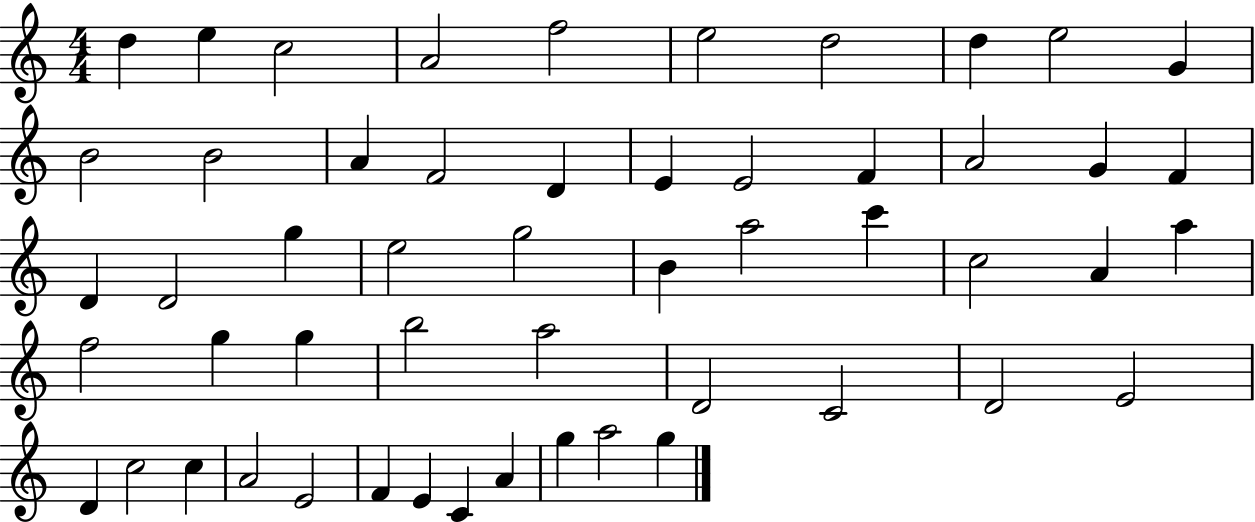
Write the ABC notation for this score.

X:1
T:
M:4/4
L:1/8
K:C
d2 e2 c4 | A4 f4 | e4 d4 | d2 e4 G2 |
B4 B4 | A2 F4 D2 | E2 E4 F2 | A4 G2 F2 |
D2 D4 g2 | e4 g4 | B2 a4 c'2 | c4 A2 a2 |
f4 g2 g2 | b4 a4 | D4 C4 | D4 E4 |
D2 c4 c2 | A4 E4 | F2 E2 C2 A2 | g2 a4 g2 |]